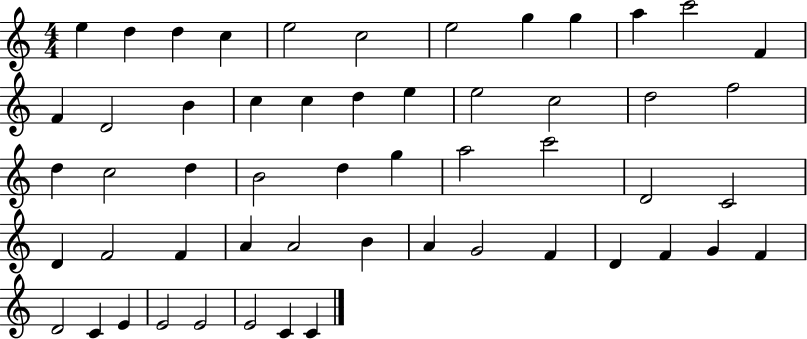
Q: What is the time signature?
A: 4/4